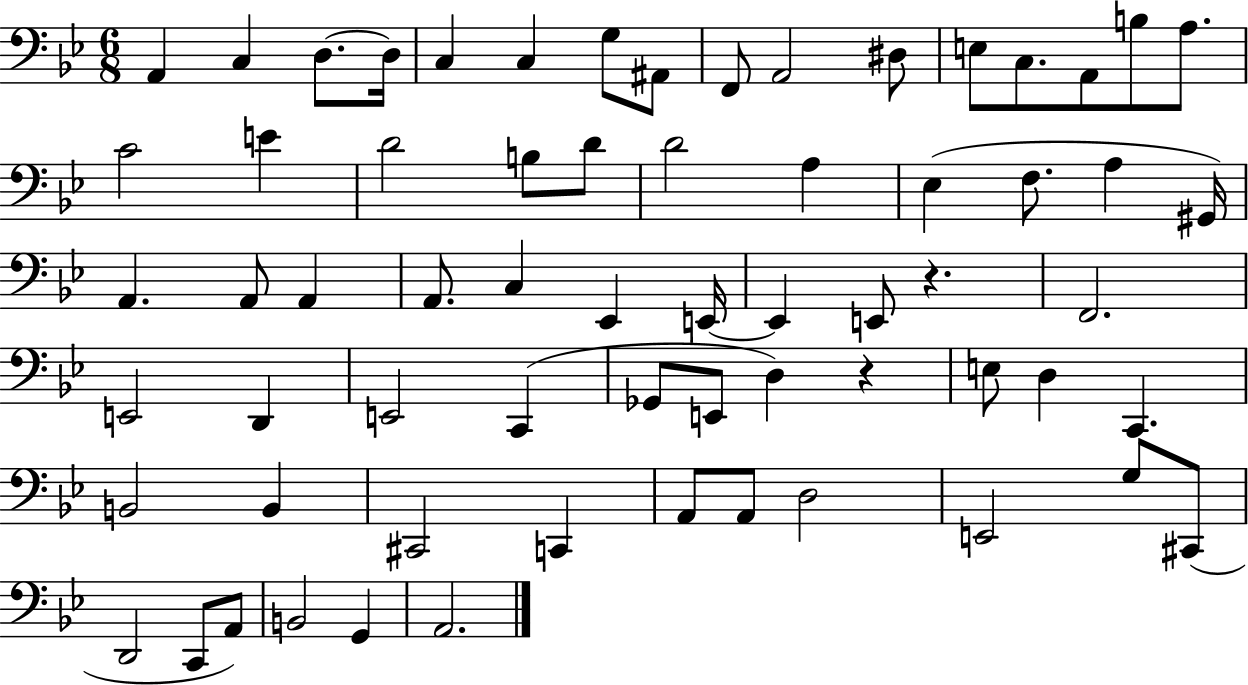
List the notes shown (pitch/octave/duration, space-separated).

A2/q C3/q D3/e. D3/s C3/q C3/q G3/e A#2/e F2/e A2/h D#3/e E3/e C3/e. A2/e B3/e A3/e. C4/h E4/q D4/h B3/e D4/e D4/h A3/q Eb3/q F3/e. A3/q G#2/s A2/q. A2/e A2/q A2/e. C3/q Eb2/q E2/s E2/q E2/e R/q. F2/h. E2/h D2/q E2/h C2/q Gb2/e E2/e D3/q R/q E3/e D3/q C2/q. B2/h B2/q C#2/h C2/q A2/e A2/e D3/h E2/h G3/e C#2/e D2/h C2/e A2/e B2/h G2/q A2/h.